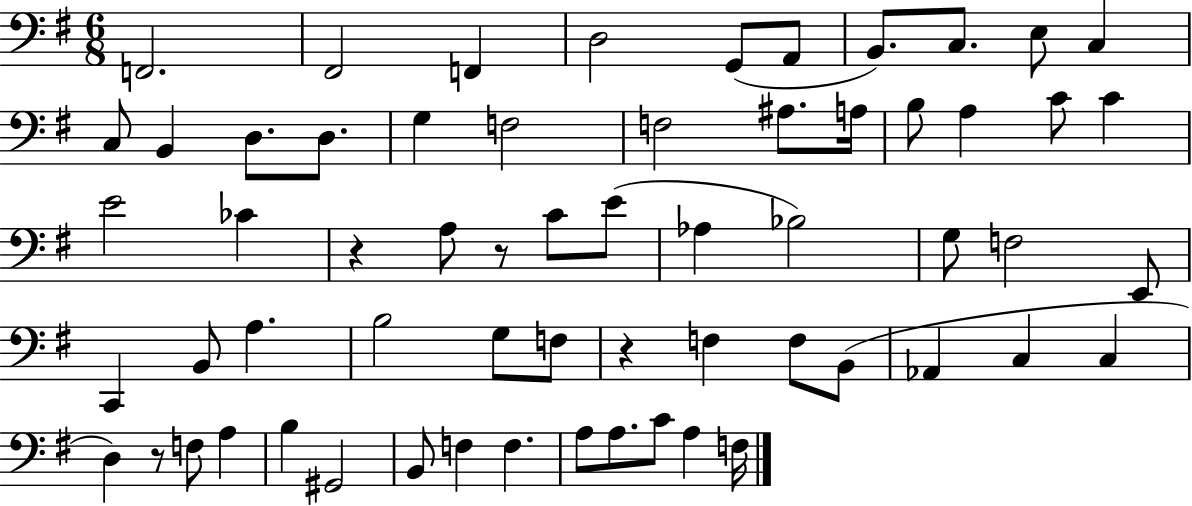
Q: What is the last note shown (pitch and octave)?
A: F3